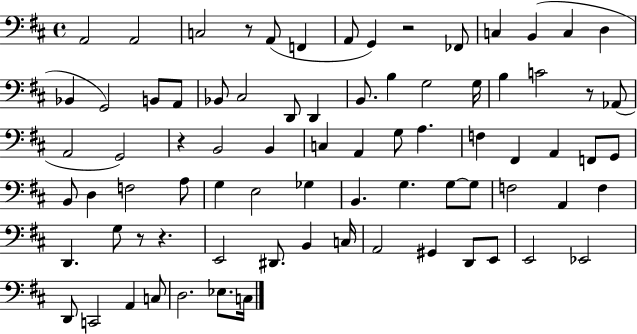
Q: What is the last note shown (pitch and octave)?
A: C3